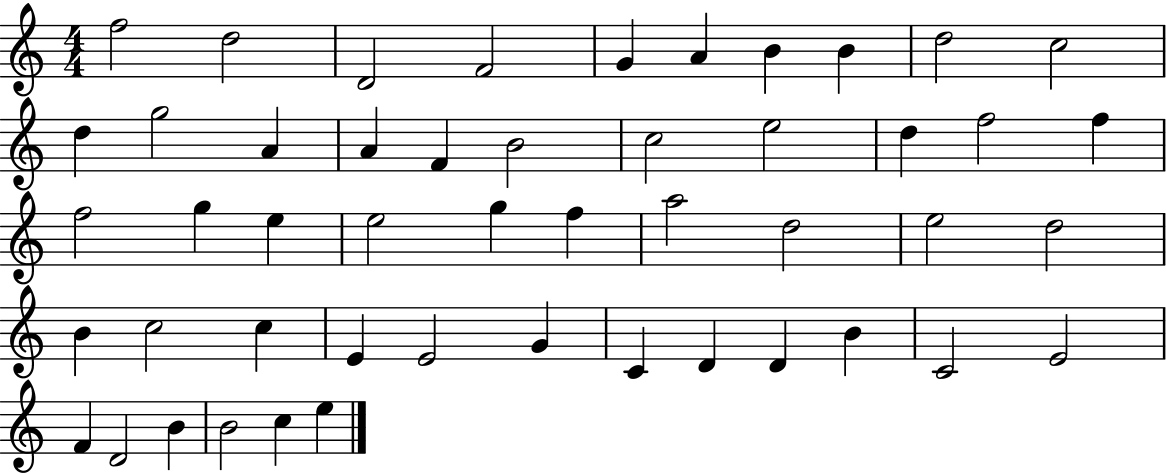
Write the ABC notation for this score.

X:1
T:
M:4/4
L:1/8
K:C
f4 d4 | D4 F4 | G2 A2 B2 B2 | d4 c4 |
d2 g4 A2 | A2 F2 B4 | c4 e4 | d2 f4 f2 |
f4 g2 e2 | e4 g2 f2 | a4 d4 | e4 d4 |
B2 c4 c2 | E2 E4 G2 | C2 D2 D2 B2 | C4 E4 |
F2 D4 B2 | B4 c2 e2 |]